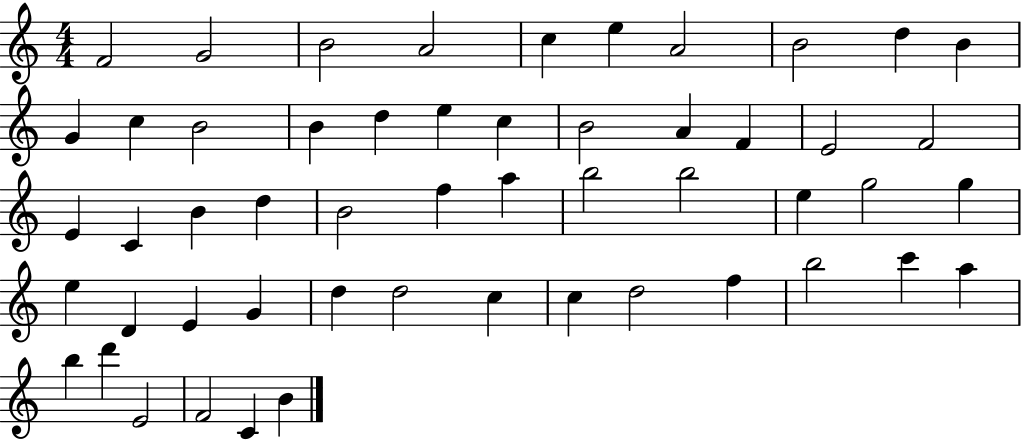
F4/h G4/h B4/h A4/h C5/q E5/q A4/h B4/h D5/q B4/q G4/q C5/q B4/h B4/q D5/q E5/q C5/q B4/h A4/q F4/q E4/h F4/h E4/q C4/q B4/q D5/q B4/h F5/q A5/q B5/h B5/h E5/q G5/h G5/q E5/q D4/q E4/q G4/q D5/q D5/h C5/q C5/q D5/h F5/q B5/h C6/q A5/q B5/q D6/q E4/h F4/h C4/q B4/q